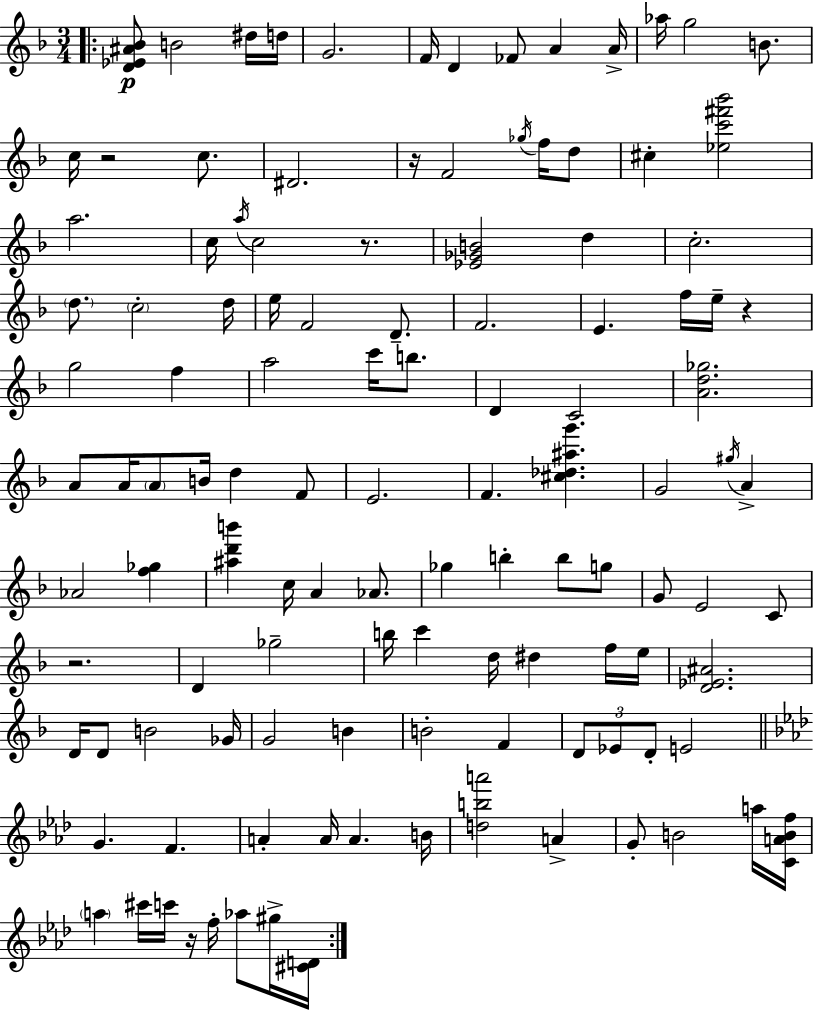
[D4,Eb4,A#4,Bb4]/e B4/h D#5/s D5/s G4/h. F4/s D4/q Fb4/e A4/q A4/s Ab5/s G5/h B4/e. C5/s R/h C5/e. D#4/h. R/s F4/h {Gb5/s} F5/s D5/e C#5/q [Eb5,C6,F#6,Bb6]/h A5/h. C5/s {A5/s} C5/h R/e. [Eb4,Gb4,B4]/h D5/q C5/h. D5/e. C5/h D5/s E5/s F4/h D4/e. F4/h. E4/q. F5/s E5/s R/q G5/h F5/q A5/h C6/s B5/e. D4/q C4/h [A4,D5,Gb5]/h. A4/e A4/s A4/e B4/s D5/q F4/e E4/h. F4/q. [C#5,Db5,A#5,G6]/q. G4/h {G#5/s} A4/q Ab4/h [F5,Gb5]/q [A#5,D6,B6]/q C5/s A4/q Ab4/e. Gb5/q B5/q B5/e G5/e G4/e E4/h C4/e R/h. D4/q Gb5/h B5/s C6/q D5/s D#5/q F5/s E5/s [D4,Eb4,A#4]/h. D4/s D4/e B4/h Gb4/s G4/h B4/q B4/h F4/q 3(D4/e Eb4/e D4/e) E4/h G4/q. F4/q. A4/q A4/s A4/q. B4/s [D5,B5,A6]/h A4/q G4/e B4/h A5/s [C4,A4,B4,F5]/s A5/q C#6/s C6/s R/s F5/s Ab5/e G#5/s [C#4,D4]/s